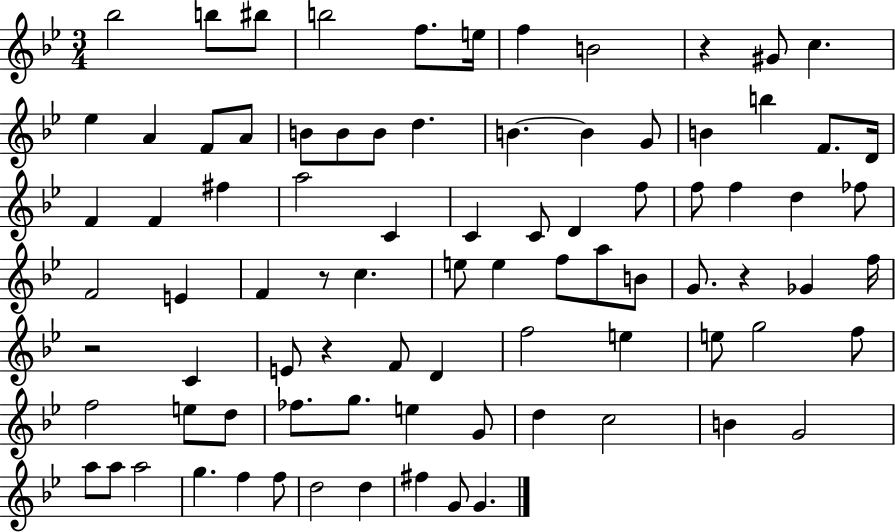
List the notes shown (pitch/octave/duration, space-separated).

Bb5/h B5/e B#5/e B5/h F5/e. E5/s F5/q B4/h R/q G#4/e C5/q. Eb5/q A4/q F4/e A4/e B4/e B4/e B4/e D5/q. B4/q. B4/q G4/e B4/q B5/q F4/e. D4/s F4/q F4/q F#5/q A5/h C4/q C4/q C4/e D4/q F5/e F5/e F5/q D5/q Fb5/e F4/h E4/q F4/q R/e C5/q. E5/e E5/q F5/e A5/e B4/e G4/e. R/q Gb4/q F5/s R/h C4/q E4/e R/q F4/e D4/q F5/h E5/q E5/e G5/h F5/e F5/h E5/e D5/e Fb5/e. G5/e. E5/q G4/e D5/q C5/h B4/q G4/h A5/e A5/e A5/h G5/q. F5/q F5/e D5/h D5/q F#5/q G4/e G4/q.